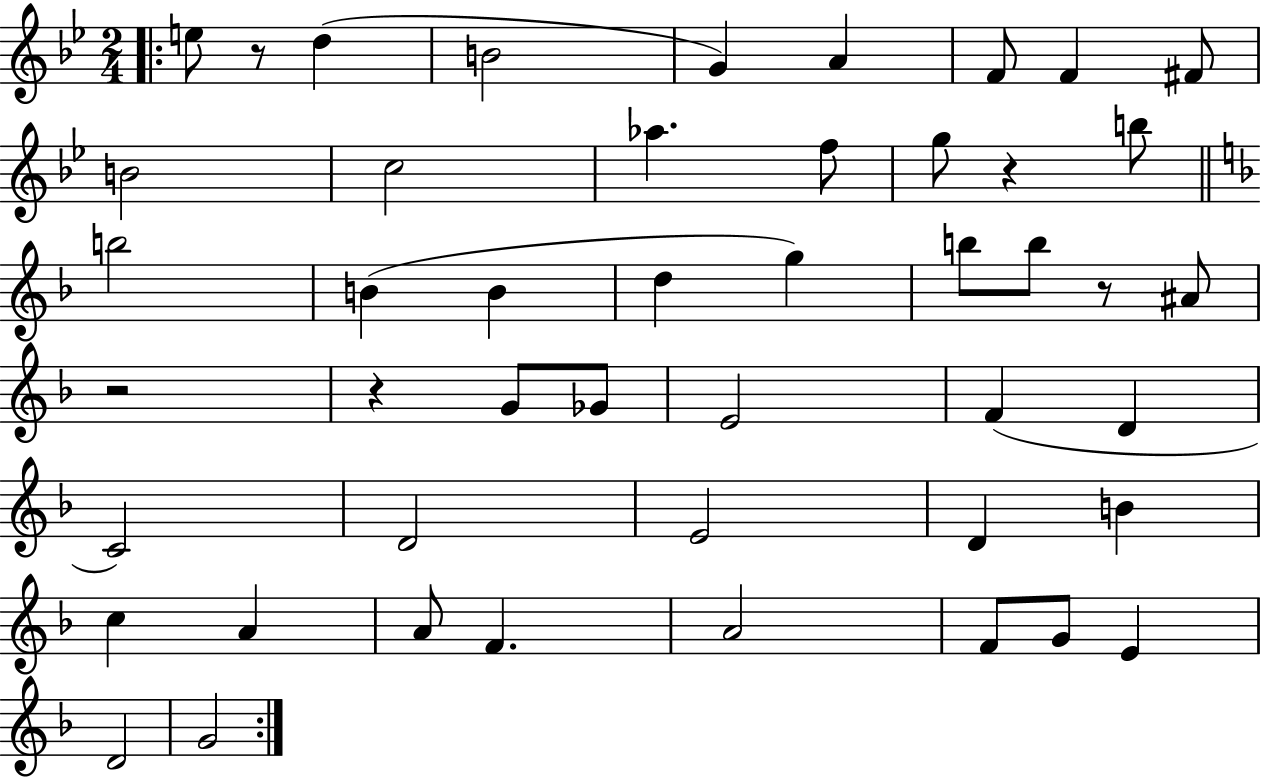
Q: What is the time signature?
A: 2/4